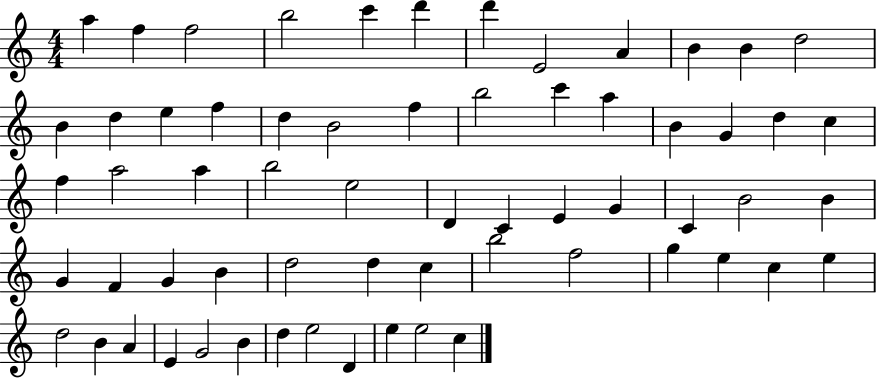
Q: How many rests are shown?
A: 0